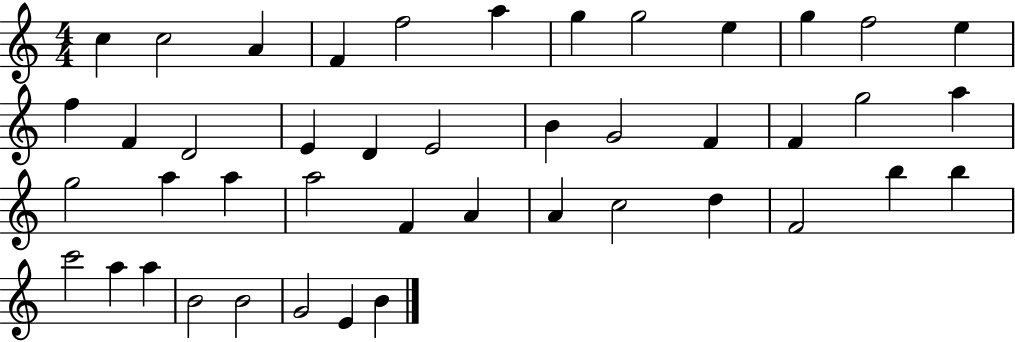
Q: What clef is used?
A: treble